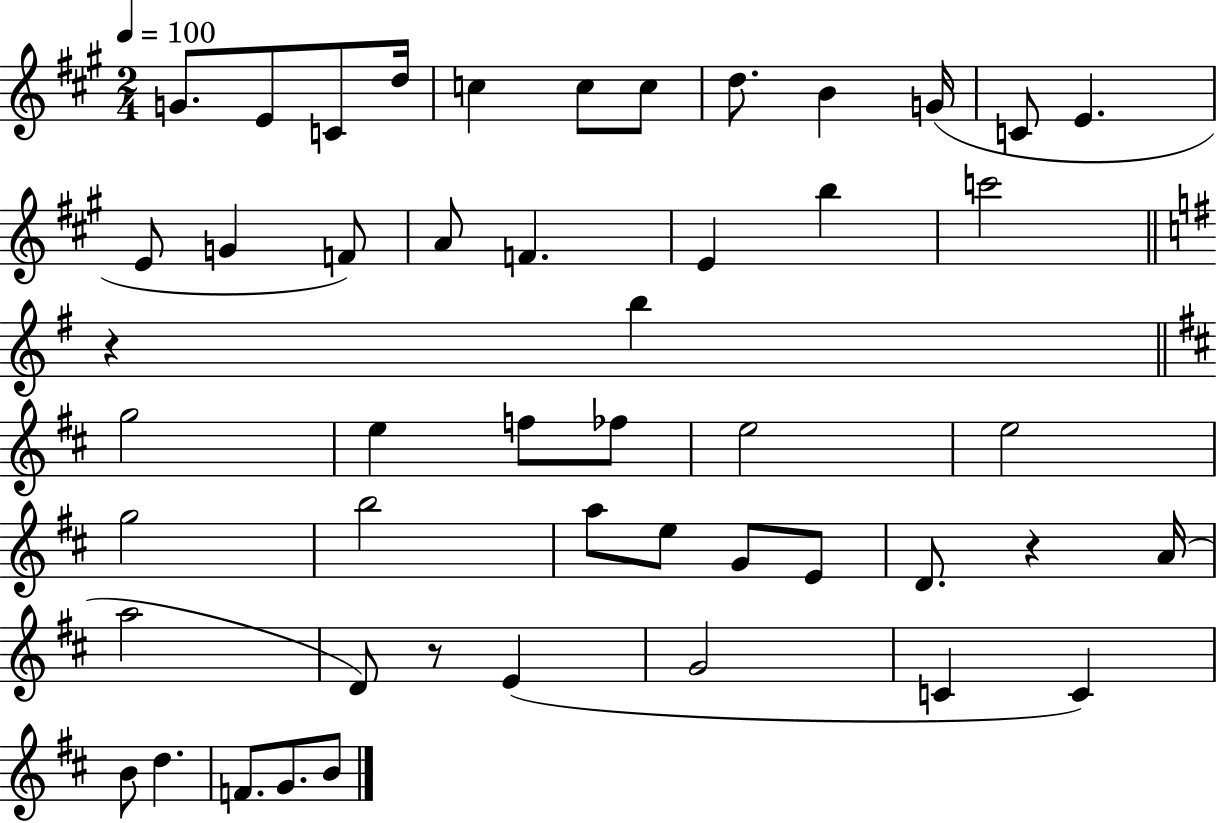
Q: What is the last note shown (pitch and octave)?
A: B4